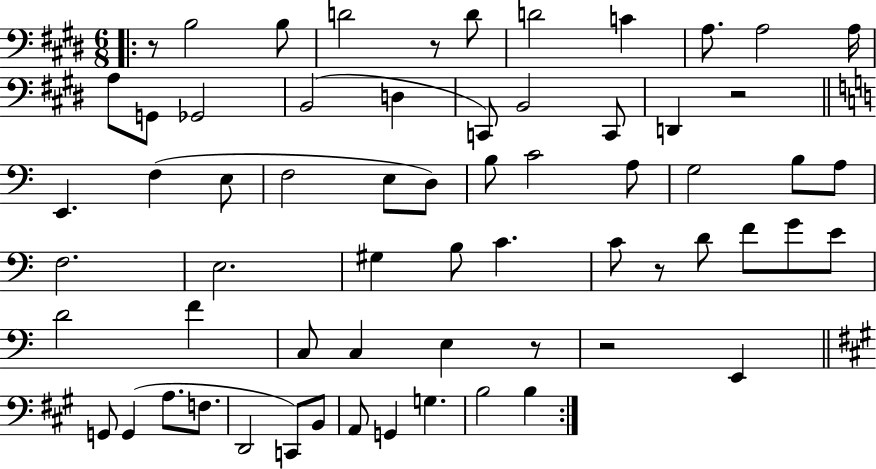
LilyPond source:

{
  \clef bass
  \numericTimeSignature
  \time 6/8
  \key e \major
  \repeat volta 2 { \bar ".|:" r8 b2 b8 | d'2 r8 d'8 | d'2 c'4 | a8. a2 a16 | \break a8 g,8 ges,2 | b,2( d4 | c,8) b,2 c,8 | d,4 r2 | \break \bar "||" \break \key c \major e,4. f4( e8 | f2 e8 d8) | b8 c'2 a8 | g2 b8 a8 | \break f2. | e2. | gis4 b8 c'4. | c'8 r8 d'8 f'8 g'8 e'8 | \break d'2 f'4 | c8 c4 e4 r8 | r2 e,4 | \bar "||" \break \key a \major g,8 g,4( a8. f8. | d,2 c,8) b,8 | a,8 g,4 g4. | b2 b4 | \break }
}